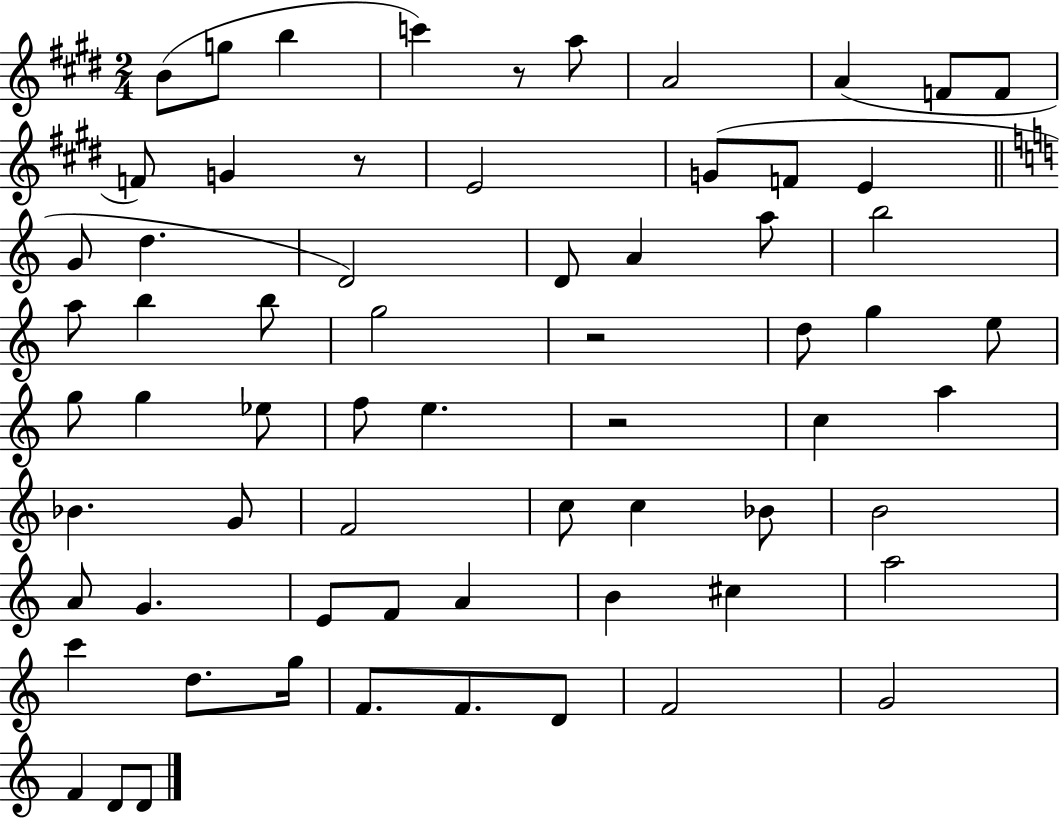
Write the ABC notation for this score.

X:1
T:
M:2/4
L:1/8
K:E
(B =g b2 | =c'2) z a | A4 | (A2 =F =F |
=F) =G2 z | E4 | (=G =F E2 ||
K:C
G d3 | D4) | D A2 a | b4 |
a b2 b | g4 | z4 | d g2 e |
g g2 _e | f e3 | z4 | c2 a2 |
_B3 G | F4 | c c2 _B | B4 |
A G3 | E F A2 | B2 ^c2 | a4 |
c'2 d3/2 g/2 | F3/2 F3/2 D | F4 | G4 |
F2 D D |]